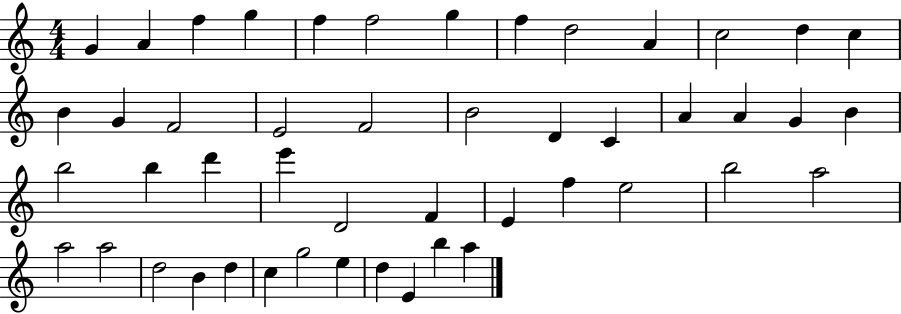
X:1
T:
M:4/4
L:1/8
K:C
G2 A2 f2 g2 | f2 f4 g2 | f2 d4 A2 | c4 d2 c2 |
B2 G2 F4 | E4 F4 | B4 D2 C2 | A2 A2 G2 B2 |
b4 b2 d'2 | e'2 D4 F2 | E2 f2 e4 | b4 a4 |
a4 a4 | d4 B2 d2 | c2 g4 e2 | d2 E2 b2 a2 |]